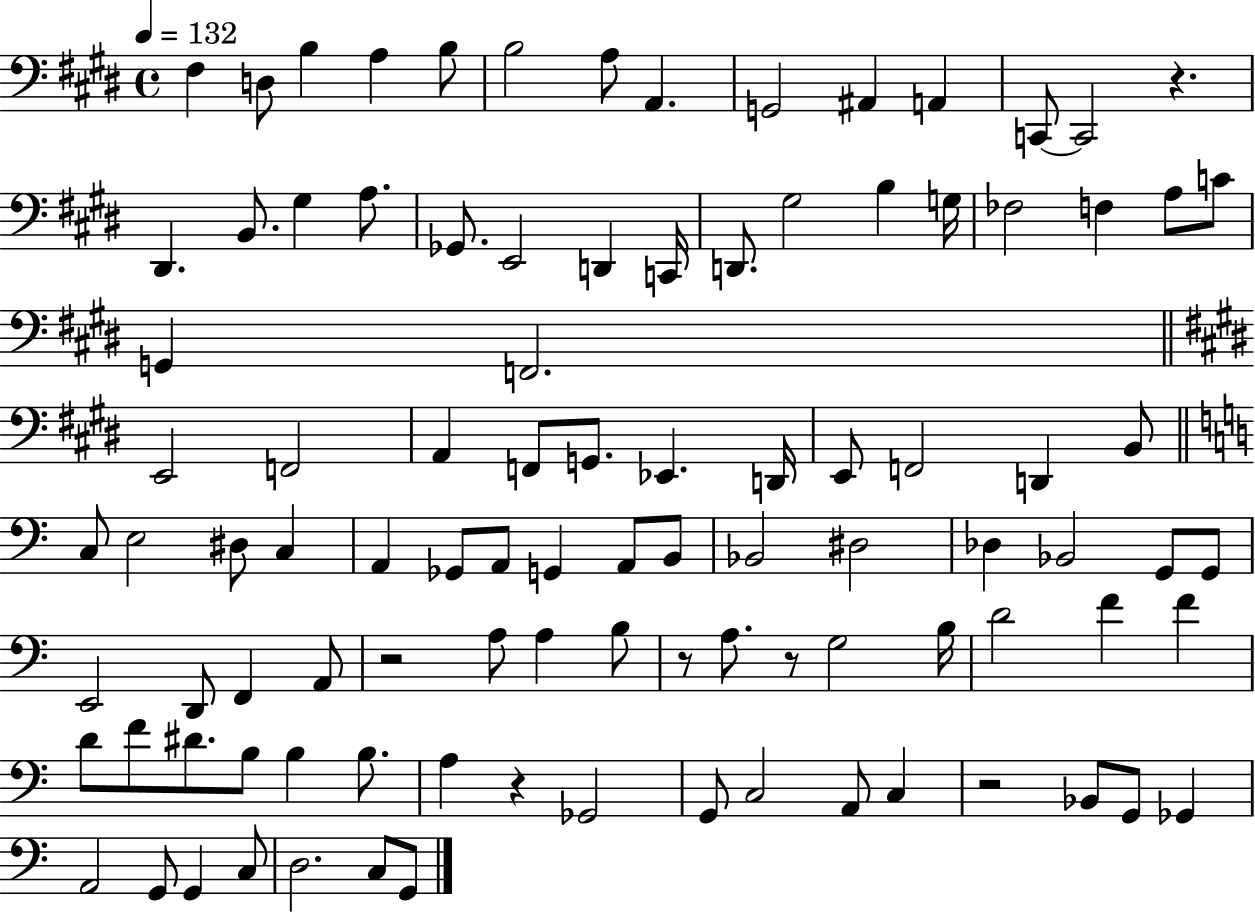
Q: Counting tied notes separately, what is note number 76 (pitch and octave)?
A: B3